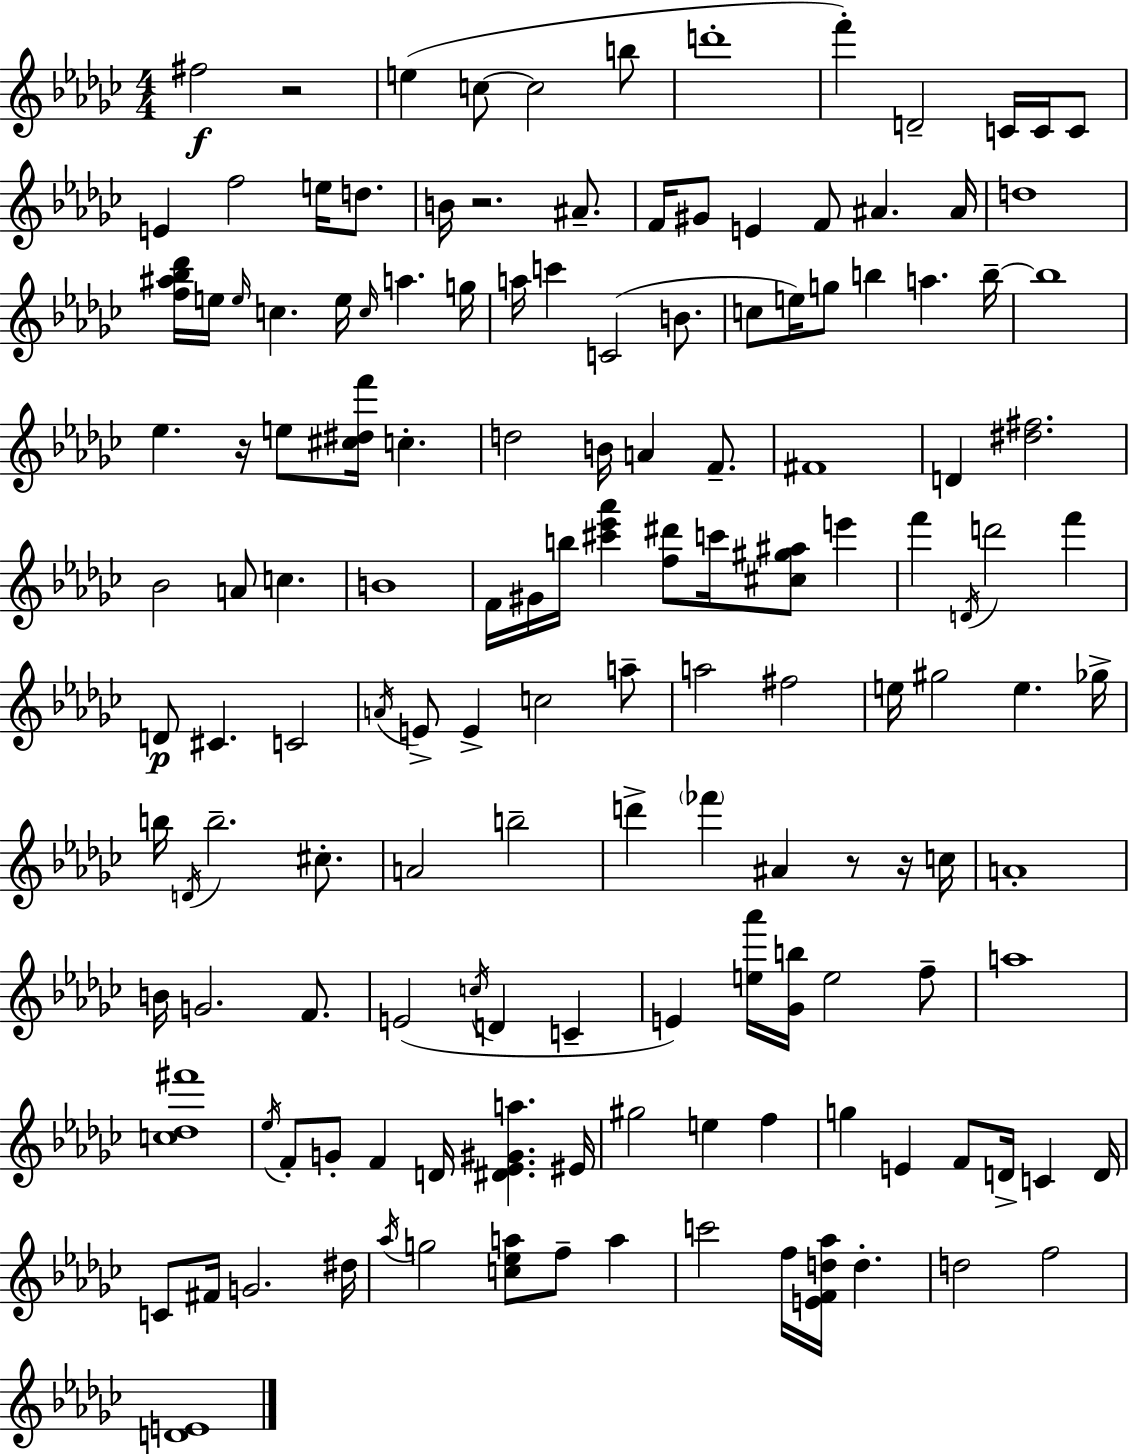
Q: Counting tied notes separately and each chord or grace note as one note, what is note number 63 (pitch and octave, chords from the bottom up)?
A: [F5,D#6]